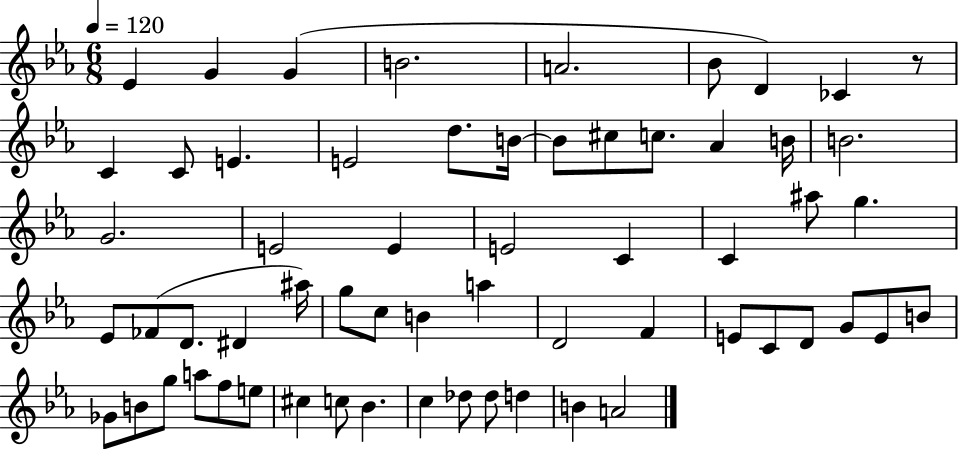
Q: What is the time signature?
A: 6/8